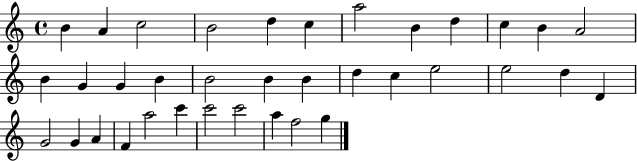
{
  \clef treble
  \time 4/4
  \defaultTimeSignature
  \key c \major
  b'4 a'4 c''2 | b'2 d''4 c''4 | a''2 b'4 d''4 | c''4 b'4 a'2 | \break b'4 g'4 g'4 b'4 | b'2 b'4 b'4 | d''4 c''4 e''2 | e''2 d''4 d'4 | \break g'2 g'4 a'4 | f'4 a''2 c'''4 | c'''2 c'''2 | a''4 f''2 g''4 | \break \bar "|."
}